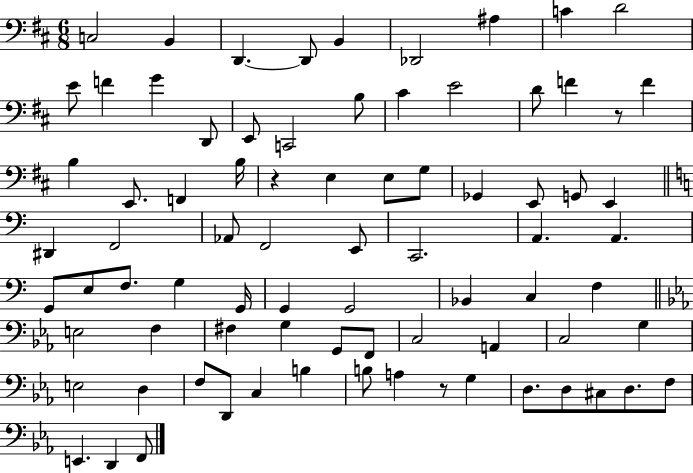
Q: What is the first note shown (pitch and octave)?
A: C3